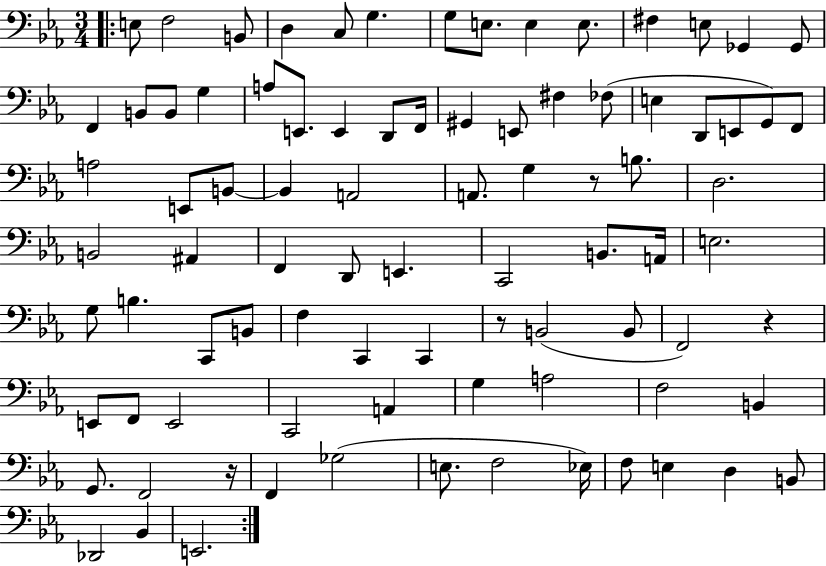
{
  \clef bass
  \numericTimeSignature
  \time 3/4
  \key ees \major
  \repeat volta 2 { \bar ".|:" e8 f2 b,8 | d4 c8 g4. | g8 e8. e4 e8. | fis4 e8 ges,4 ges,8 | \break f,4 b,8 b,8 g4 | a8 e,8. e,4 d,8 f,16 | gis,4 e,8 fis4 fes8( | e4 d,8 e,8 g,8) f,8 | \break a2 e,8 b,8~ | b,4 a,2 | a,8. g4 r8 b8. | d2. | \break b,2 ais,4 | f,4 d,8 e,4. | c,2 b,8. a,16 | e2. | \break g8 b4. c,8 b,8 | f4 c,4 c,4 | r8 b,2( b,8 | f,2) r4 | \break e,8 f,8 e,2 | c,2 a,4 | g4 a2 | f2 b,4 | \break g,8. f,2 r16 | f,4 ges2( | e8. f2 ees16) | f8 e4 d4 b,8 | \break des,2 bes,4 | e,2. | }
}